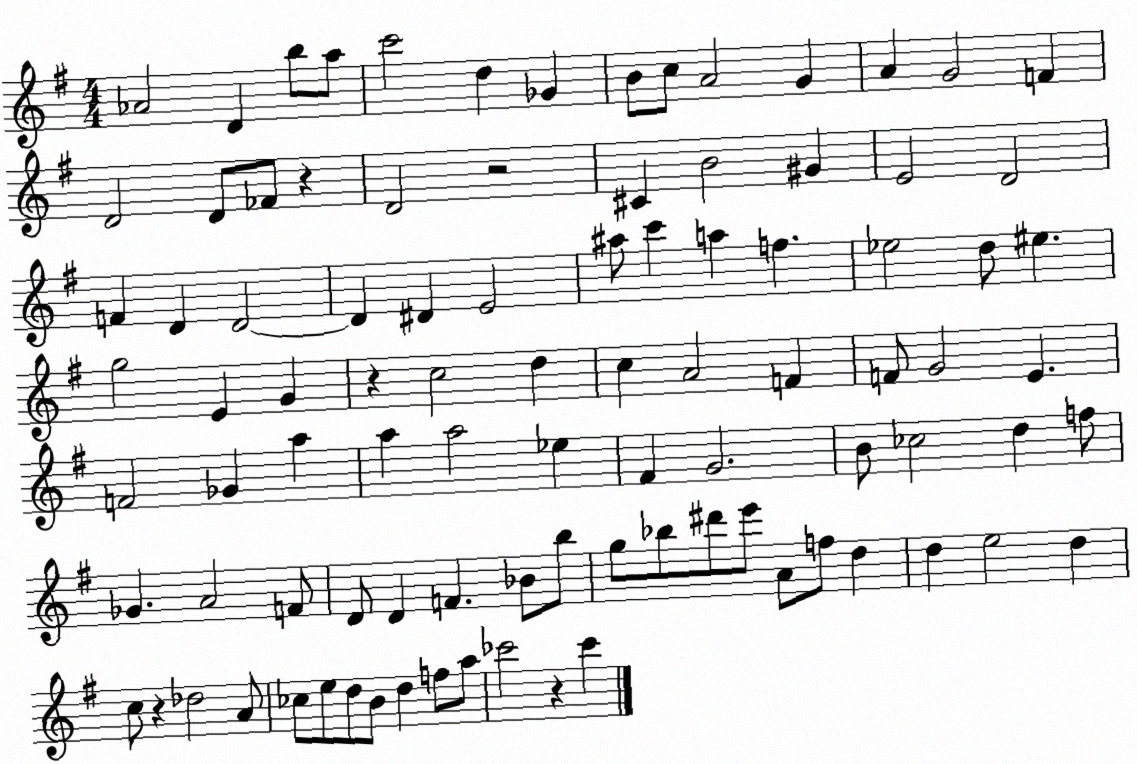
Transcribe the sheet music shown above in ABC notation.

X:1
T:
M:4/4
L:1/8
K:G
_A4 D2 b =a | c'4 d2 _G2 | B c A4 G2 | A2 G4 =F2 |
D4 D _F z2 | D4 z4 | ^C2 B4 ^G2 | E4 D4 |
=F2 D2 D4- | D2 ^D2 E4 | ^a c'2 =a2 =f3 | _e4 d ^e3 |
g4 E2 G2 | z2 c4 d2 | c2 A4 =F2 | =F G4 E3 |
=F4 _G2 a2 | a2 a4 _e2 | F2 G6 | B _c4 d2 =f |
_G3 A4 =F | D D2 =F3 _B =b | g _b ^d' e' A =f =d2 | d2 e4 d2 |
c z2 _d4 A | _c e d B d2 =f a | _c'4 z2 _c'2 |]